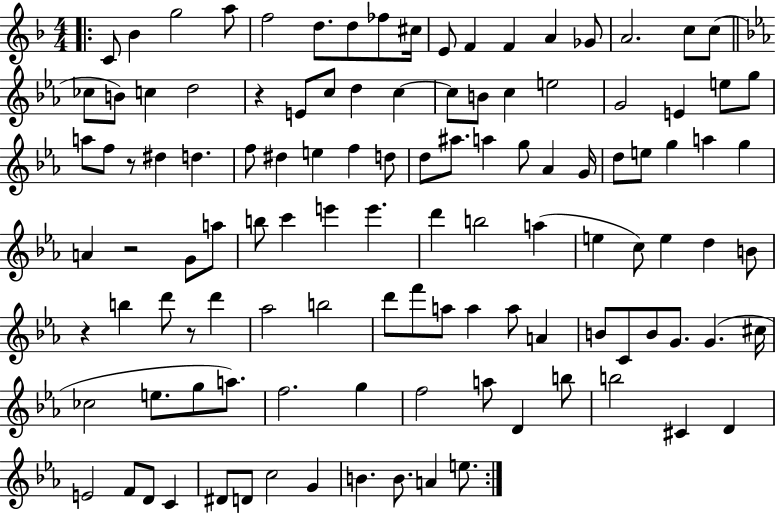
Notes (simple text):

C4/e Bb4/q G5/h A5/e F5/h D5/e. D5/e Fb5/e C#5/s E4/e F4/q F4/q A4/q Gb4/e A4/h. C5/e C5/e Cb5/e B4/e C5/q D5/h R/q E4/e C5/e D5/q C5/q C5/e B4/e C5/q E5/h G4/h E4/q E5/e G5/e A5/e F5/e R/e D#5/q D5/q. F5/e D#5/q E5/q F5/q D5/e D5/e A#5/e. A5/q G5/e Ab4/q G4/s D5/e E5/e G5/q A5/q G5/q A4/q R/h G4/e A5/e B5/e C6/q E6/q E6/q. D6/q B5/h A5/q E5/q C5/e E5/q D5/q B4/e R/q B5/q D6/e R/e D6/q Ab5/h B5/h D6/e F6/e A5/e A5/q A5/e A4/q B4/e C4/e B4/e G4/e. G4/q. C#5/s Cb5/h E5/e. G5/e A5/e. F5/h. G5/q F5/h A5/e D4/q B5/e B5/h C#4/q D4/q E4/h F4/e D4/e C4/q D#4/e D4/e C5/h G4/q B4/q. B4/e. A4/q E5/e.